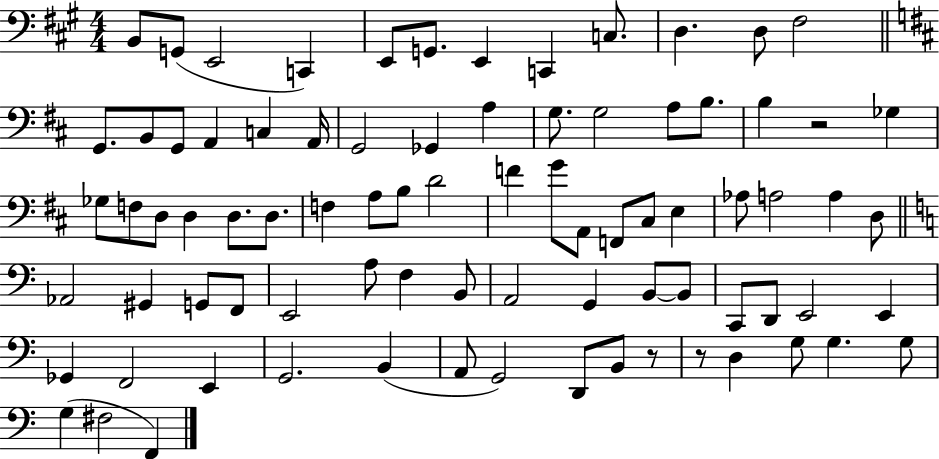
{
  \clef bass
  \numericTimeSignature
  \time 4/4
  \key a \major
  b,8 g,8( e,2 c,4) | e,8 g,8. e,4 c,4 c8. | d4. d8 fis2 | \bar "||" \break \key d \major g,8. b,8 g,8 a,4 c4 a,16 | g,2 ges,4 a4 | g8. g2 a8 b8. | b4 r2 ges4 | \break ges8 f8 d8 d4 d8. d8. | f4 a8 b8 d'2 | f'4 g'8 a,8 f,8 cis8 e4 | aes8 a2 a4 d8 | \break \bar "||" \break \key a \minor aes,2 gis,4 g,8 f,8 | e,2 a8 f4 b,8 | a,2 g,4 b,8~ b,8 | c,8 d,8 e,2 e,4 | \break ges,4 f,2 e,4 | g,2. b,4( | a,8 g,2) d,8 b,8 r8 | r8 d4 g8 g4. g8 | \break g4( fis2 f,4) | \bar "|."
}